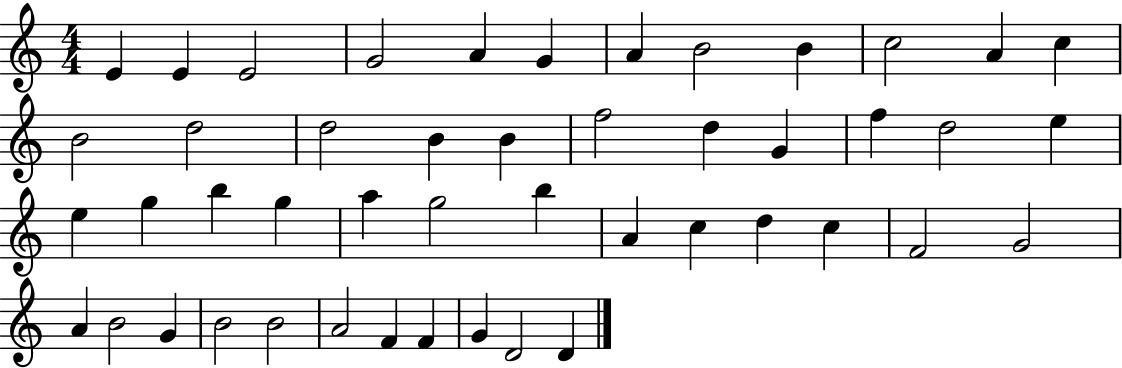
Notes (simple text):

E4/q E4/q E4/h G4/h A4/q G4/q A4/q B4/h B4/q C5/h A4/q C5/q B4/h D5/h D5/h B4/q B4/q F5/h D5/q G4/q F5/q D5/h E5/q E5/q G5/q B5/q G5/q A5/q G5/h B5/q A4/q C5/q D5/q C5/q F4/h G4/h A4/q B4/h G4/q B4/h B4/h A4/h F4/q F4/q G4/q D4/h D4/q